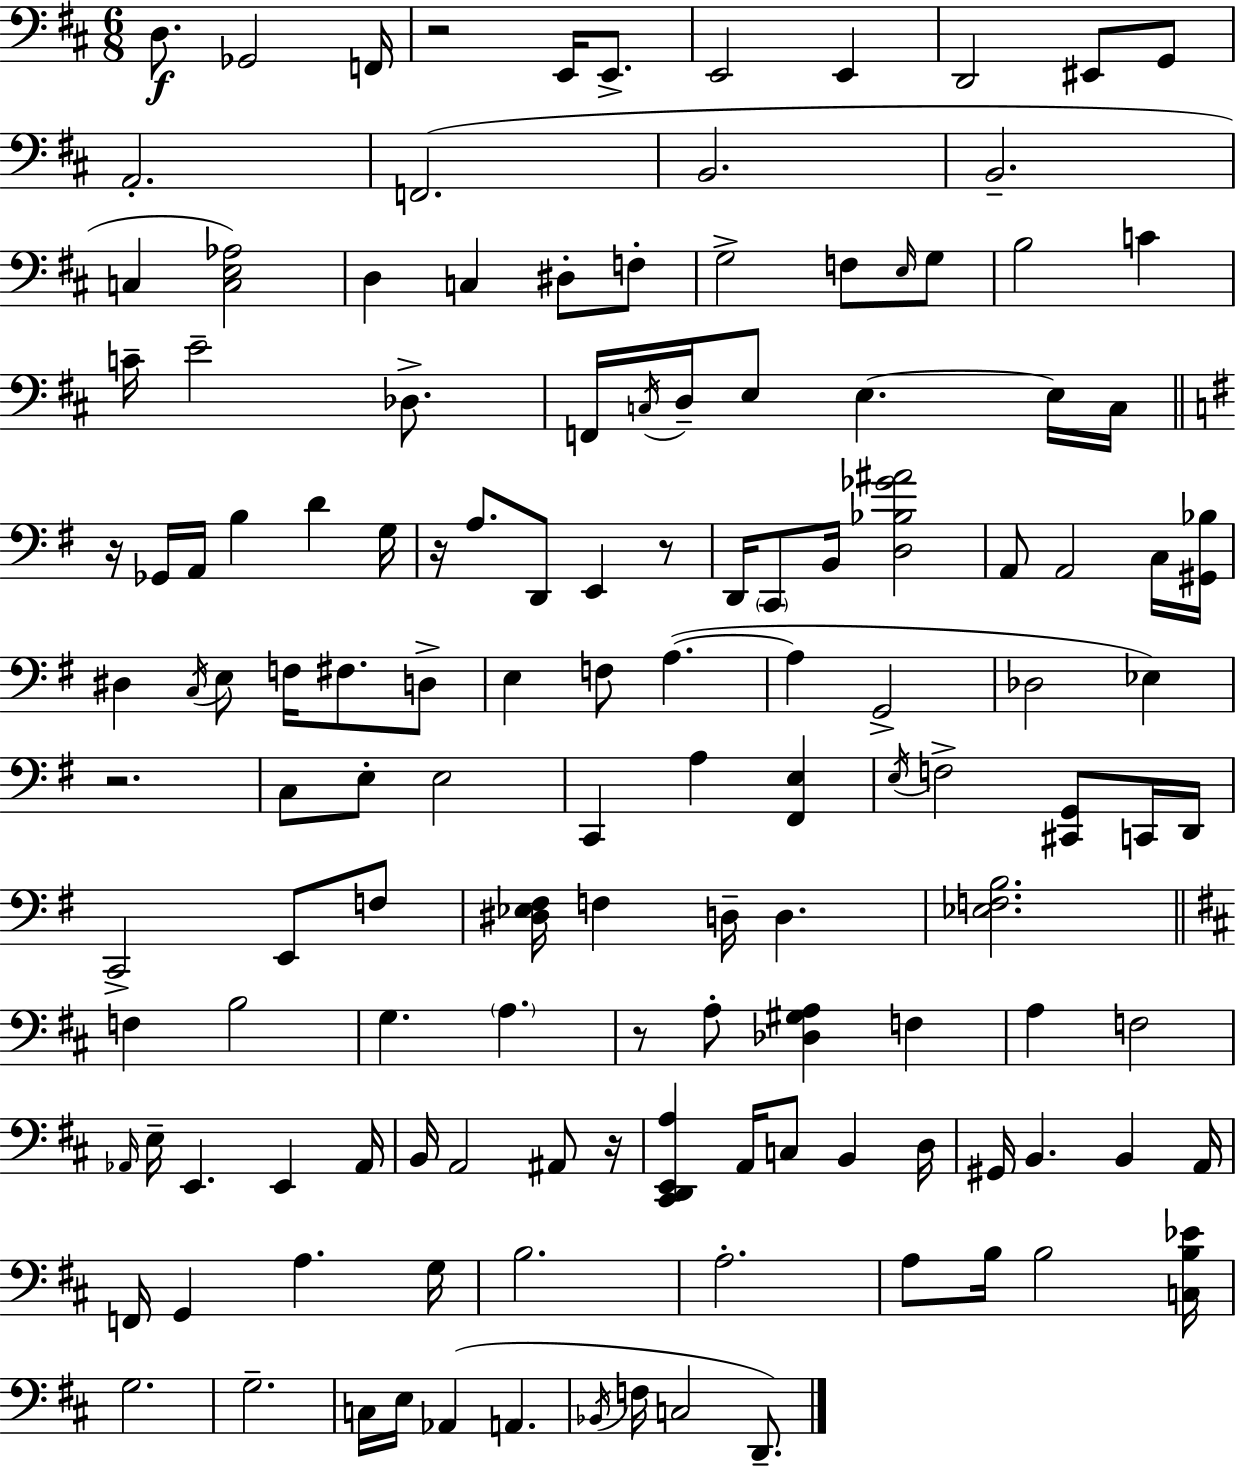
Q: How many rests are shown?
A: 7